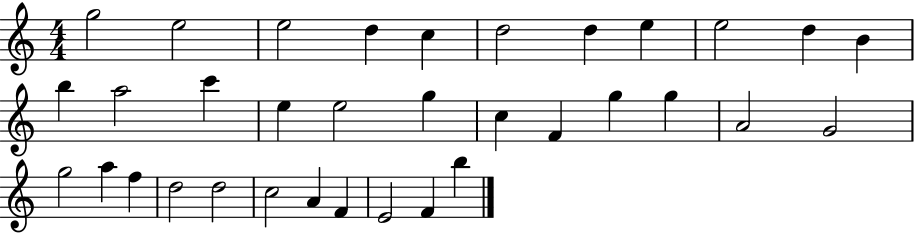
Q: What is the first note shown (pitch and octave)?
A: G5